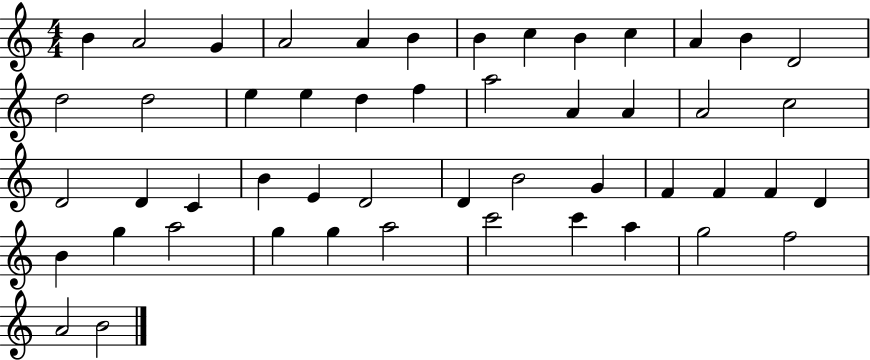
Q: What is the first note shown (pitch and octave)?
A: B4